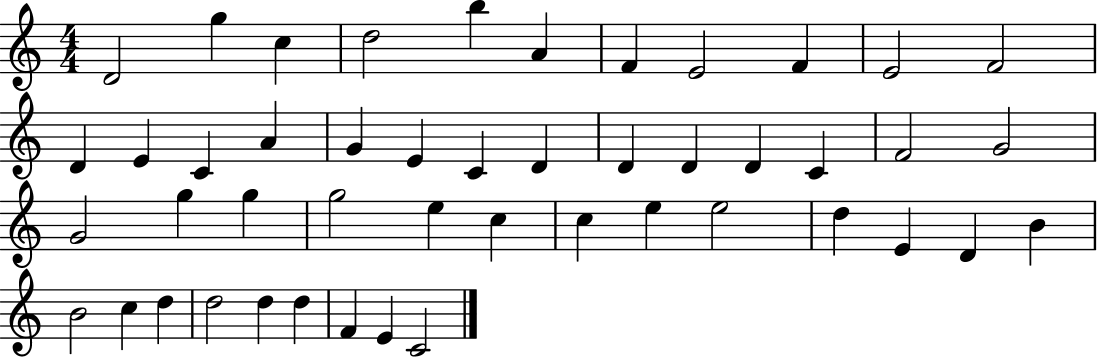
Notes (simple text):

D4/h G5/q C5/q D5/h B5/q A4/q F4/q E4/h F4/q E4/h F4/h D4/q E4/q C4/q A4/q G4/q E4/q C4/q D4/q D4/q D4/q D4/q C4/q F4/h G4/h G4/h G5/q G5/q G5/h E5/q C5/q C5/q E5/q E5/h D5/q E4/q D4/q B4/q B4/h C5/q D5/q D5/h D5/q D5/q F4/q E4/q C4/h